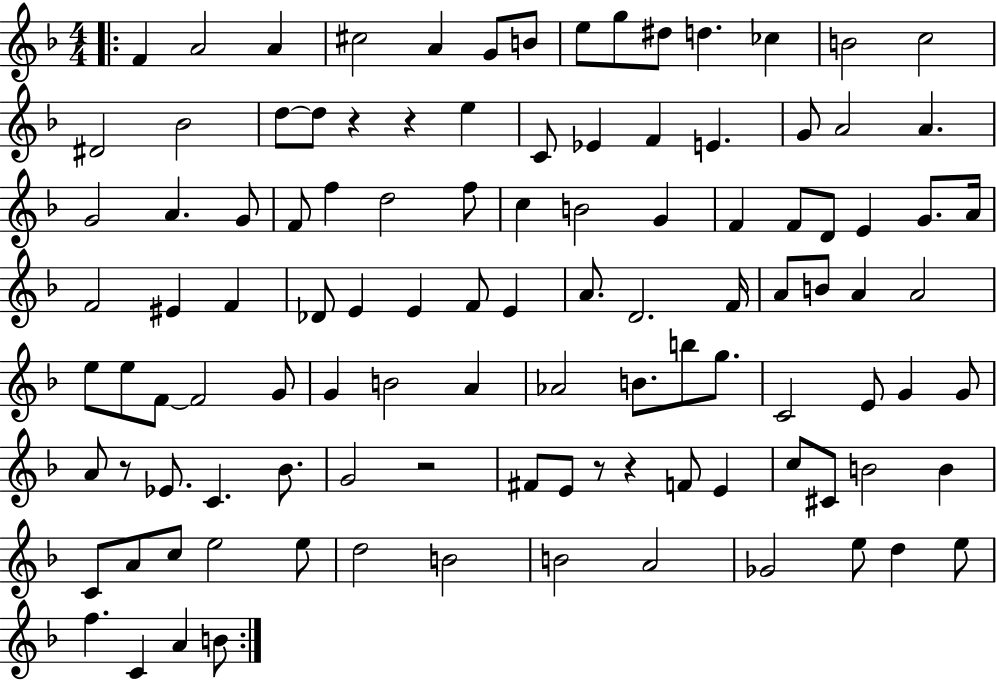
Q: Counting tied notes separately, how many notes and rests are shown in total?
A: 109